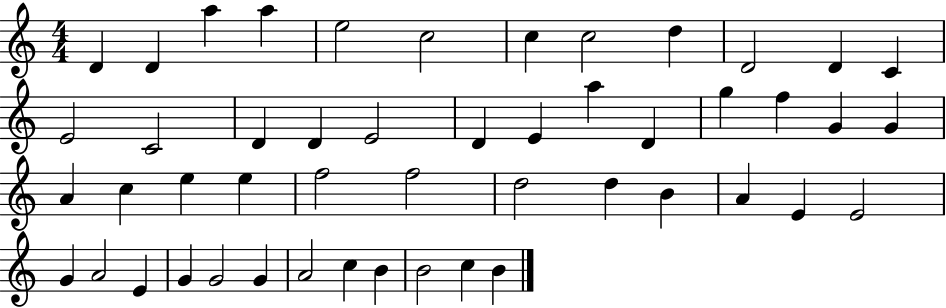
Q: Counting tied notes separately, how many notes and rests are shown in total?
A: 49